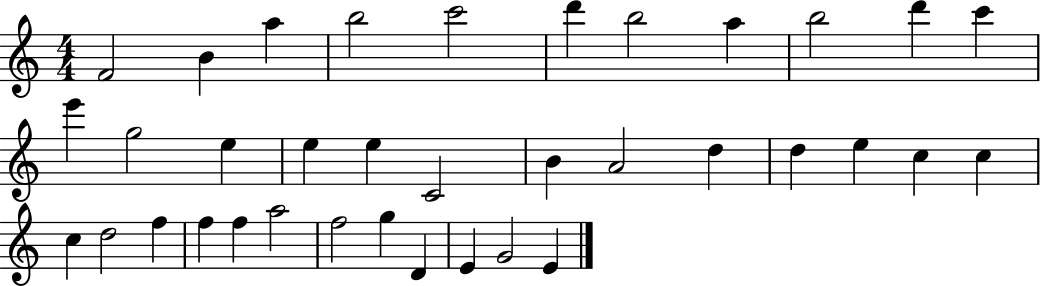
X:1
T:
M:4/4
L:1/8
K:C
F4 B2 a2 | b4 c'4 | d'2 b4 a2 | b4 d'2 c'2 |
e'2 g4 e2 | e2 e2 C4 | B2 A4 d2 | d2 e2 c2 c2 |
c2 d4 f2 | f2 f2 a4 | f4 g2 D2 | E2 G4 E2 |]